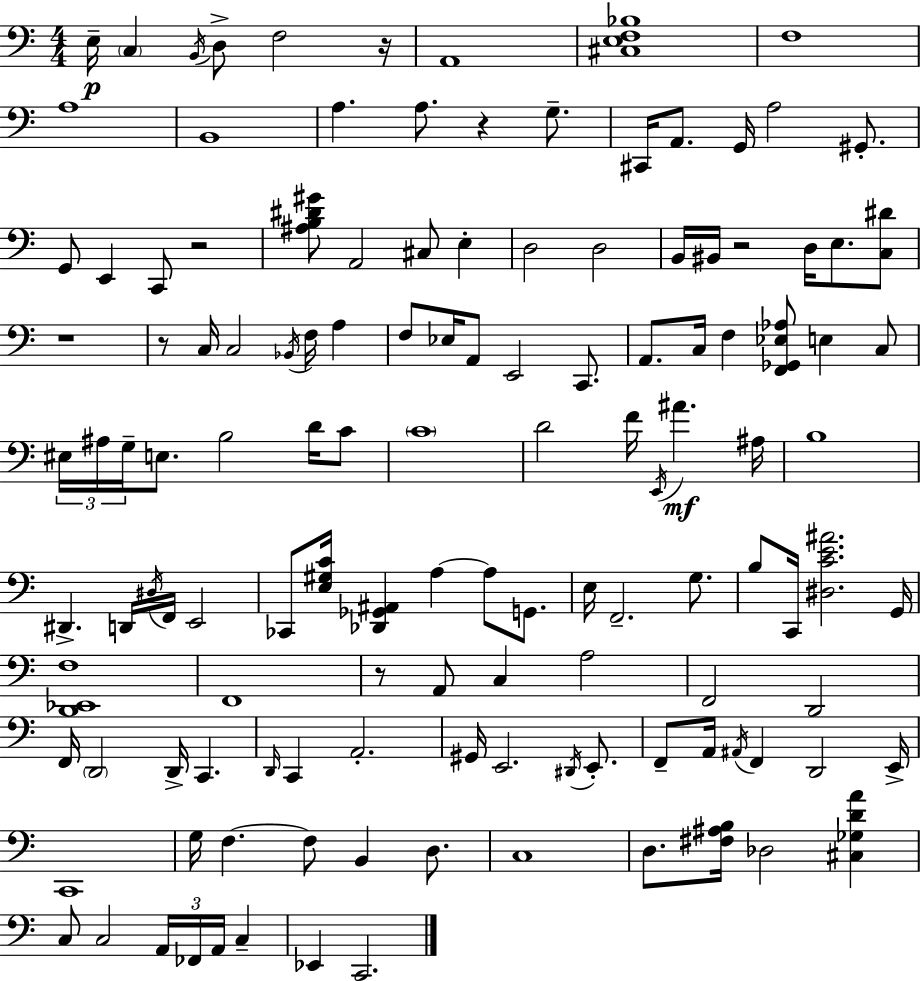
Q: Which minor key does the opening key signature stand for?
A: A minor